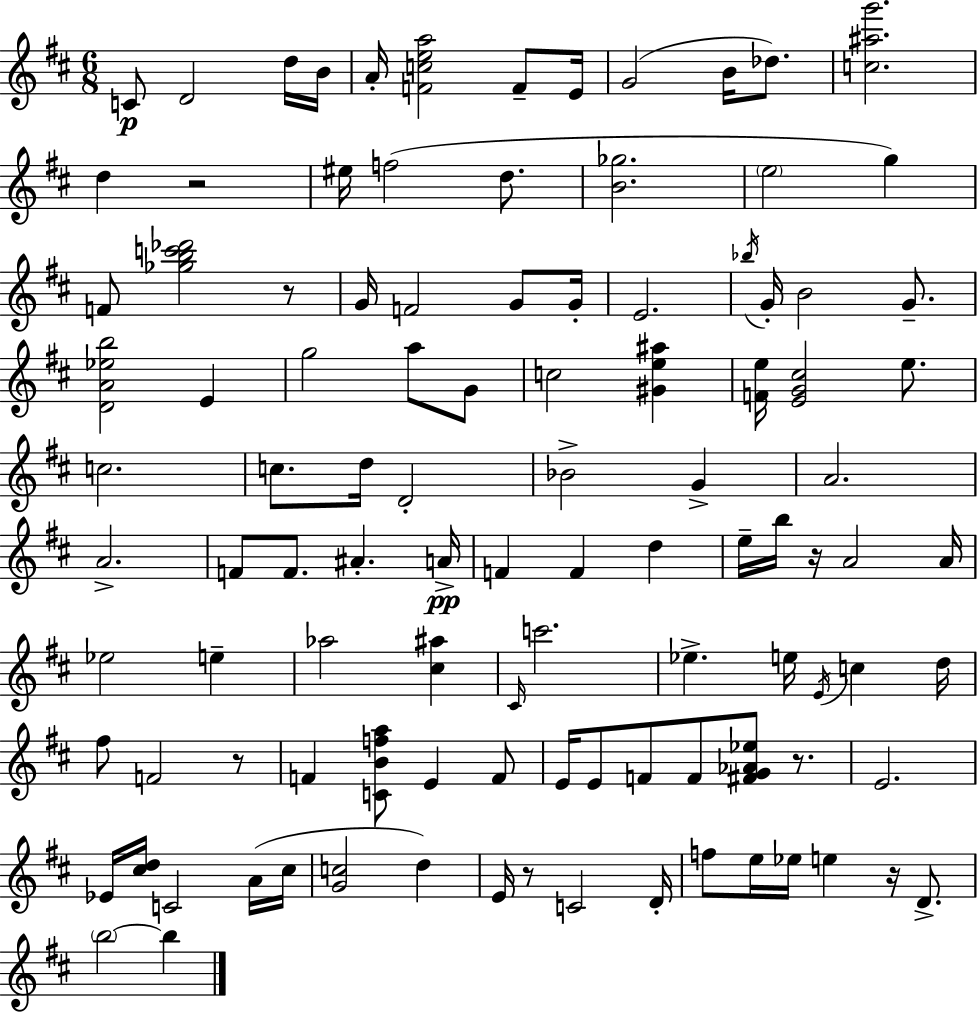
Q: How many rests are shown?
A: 7